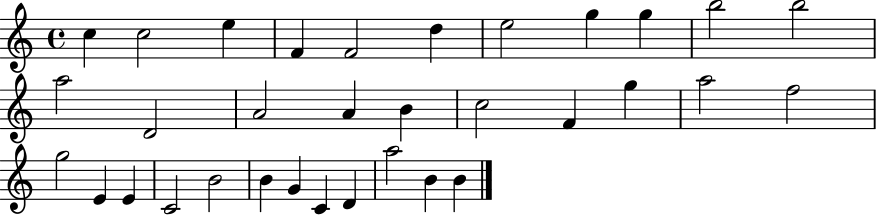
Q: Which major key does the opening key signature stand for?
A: C major